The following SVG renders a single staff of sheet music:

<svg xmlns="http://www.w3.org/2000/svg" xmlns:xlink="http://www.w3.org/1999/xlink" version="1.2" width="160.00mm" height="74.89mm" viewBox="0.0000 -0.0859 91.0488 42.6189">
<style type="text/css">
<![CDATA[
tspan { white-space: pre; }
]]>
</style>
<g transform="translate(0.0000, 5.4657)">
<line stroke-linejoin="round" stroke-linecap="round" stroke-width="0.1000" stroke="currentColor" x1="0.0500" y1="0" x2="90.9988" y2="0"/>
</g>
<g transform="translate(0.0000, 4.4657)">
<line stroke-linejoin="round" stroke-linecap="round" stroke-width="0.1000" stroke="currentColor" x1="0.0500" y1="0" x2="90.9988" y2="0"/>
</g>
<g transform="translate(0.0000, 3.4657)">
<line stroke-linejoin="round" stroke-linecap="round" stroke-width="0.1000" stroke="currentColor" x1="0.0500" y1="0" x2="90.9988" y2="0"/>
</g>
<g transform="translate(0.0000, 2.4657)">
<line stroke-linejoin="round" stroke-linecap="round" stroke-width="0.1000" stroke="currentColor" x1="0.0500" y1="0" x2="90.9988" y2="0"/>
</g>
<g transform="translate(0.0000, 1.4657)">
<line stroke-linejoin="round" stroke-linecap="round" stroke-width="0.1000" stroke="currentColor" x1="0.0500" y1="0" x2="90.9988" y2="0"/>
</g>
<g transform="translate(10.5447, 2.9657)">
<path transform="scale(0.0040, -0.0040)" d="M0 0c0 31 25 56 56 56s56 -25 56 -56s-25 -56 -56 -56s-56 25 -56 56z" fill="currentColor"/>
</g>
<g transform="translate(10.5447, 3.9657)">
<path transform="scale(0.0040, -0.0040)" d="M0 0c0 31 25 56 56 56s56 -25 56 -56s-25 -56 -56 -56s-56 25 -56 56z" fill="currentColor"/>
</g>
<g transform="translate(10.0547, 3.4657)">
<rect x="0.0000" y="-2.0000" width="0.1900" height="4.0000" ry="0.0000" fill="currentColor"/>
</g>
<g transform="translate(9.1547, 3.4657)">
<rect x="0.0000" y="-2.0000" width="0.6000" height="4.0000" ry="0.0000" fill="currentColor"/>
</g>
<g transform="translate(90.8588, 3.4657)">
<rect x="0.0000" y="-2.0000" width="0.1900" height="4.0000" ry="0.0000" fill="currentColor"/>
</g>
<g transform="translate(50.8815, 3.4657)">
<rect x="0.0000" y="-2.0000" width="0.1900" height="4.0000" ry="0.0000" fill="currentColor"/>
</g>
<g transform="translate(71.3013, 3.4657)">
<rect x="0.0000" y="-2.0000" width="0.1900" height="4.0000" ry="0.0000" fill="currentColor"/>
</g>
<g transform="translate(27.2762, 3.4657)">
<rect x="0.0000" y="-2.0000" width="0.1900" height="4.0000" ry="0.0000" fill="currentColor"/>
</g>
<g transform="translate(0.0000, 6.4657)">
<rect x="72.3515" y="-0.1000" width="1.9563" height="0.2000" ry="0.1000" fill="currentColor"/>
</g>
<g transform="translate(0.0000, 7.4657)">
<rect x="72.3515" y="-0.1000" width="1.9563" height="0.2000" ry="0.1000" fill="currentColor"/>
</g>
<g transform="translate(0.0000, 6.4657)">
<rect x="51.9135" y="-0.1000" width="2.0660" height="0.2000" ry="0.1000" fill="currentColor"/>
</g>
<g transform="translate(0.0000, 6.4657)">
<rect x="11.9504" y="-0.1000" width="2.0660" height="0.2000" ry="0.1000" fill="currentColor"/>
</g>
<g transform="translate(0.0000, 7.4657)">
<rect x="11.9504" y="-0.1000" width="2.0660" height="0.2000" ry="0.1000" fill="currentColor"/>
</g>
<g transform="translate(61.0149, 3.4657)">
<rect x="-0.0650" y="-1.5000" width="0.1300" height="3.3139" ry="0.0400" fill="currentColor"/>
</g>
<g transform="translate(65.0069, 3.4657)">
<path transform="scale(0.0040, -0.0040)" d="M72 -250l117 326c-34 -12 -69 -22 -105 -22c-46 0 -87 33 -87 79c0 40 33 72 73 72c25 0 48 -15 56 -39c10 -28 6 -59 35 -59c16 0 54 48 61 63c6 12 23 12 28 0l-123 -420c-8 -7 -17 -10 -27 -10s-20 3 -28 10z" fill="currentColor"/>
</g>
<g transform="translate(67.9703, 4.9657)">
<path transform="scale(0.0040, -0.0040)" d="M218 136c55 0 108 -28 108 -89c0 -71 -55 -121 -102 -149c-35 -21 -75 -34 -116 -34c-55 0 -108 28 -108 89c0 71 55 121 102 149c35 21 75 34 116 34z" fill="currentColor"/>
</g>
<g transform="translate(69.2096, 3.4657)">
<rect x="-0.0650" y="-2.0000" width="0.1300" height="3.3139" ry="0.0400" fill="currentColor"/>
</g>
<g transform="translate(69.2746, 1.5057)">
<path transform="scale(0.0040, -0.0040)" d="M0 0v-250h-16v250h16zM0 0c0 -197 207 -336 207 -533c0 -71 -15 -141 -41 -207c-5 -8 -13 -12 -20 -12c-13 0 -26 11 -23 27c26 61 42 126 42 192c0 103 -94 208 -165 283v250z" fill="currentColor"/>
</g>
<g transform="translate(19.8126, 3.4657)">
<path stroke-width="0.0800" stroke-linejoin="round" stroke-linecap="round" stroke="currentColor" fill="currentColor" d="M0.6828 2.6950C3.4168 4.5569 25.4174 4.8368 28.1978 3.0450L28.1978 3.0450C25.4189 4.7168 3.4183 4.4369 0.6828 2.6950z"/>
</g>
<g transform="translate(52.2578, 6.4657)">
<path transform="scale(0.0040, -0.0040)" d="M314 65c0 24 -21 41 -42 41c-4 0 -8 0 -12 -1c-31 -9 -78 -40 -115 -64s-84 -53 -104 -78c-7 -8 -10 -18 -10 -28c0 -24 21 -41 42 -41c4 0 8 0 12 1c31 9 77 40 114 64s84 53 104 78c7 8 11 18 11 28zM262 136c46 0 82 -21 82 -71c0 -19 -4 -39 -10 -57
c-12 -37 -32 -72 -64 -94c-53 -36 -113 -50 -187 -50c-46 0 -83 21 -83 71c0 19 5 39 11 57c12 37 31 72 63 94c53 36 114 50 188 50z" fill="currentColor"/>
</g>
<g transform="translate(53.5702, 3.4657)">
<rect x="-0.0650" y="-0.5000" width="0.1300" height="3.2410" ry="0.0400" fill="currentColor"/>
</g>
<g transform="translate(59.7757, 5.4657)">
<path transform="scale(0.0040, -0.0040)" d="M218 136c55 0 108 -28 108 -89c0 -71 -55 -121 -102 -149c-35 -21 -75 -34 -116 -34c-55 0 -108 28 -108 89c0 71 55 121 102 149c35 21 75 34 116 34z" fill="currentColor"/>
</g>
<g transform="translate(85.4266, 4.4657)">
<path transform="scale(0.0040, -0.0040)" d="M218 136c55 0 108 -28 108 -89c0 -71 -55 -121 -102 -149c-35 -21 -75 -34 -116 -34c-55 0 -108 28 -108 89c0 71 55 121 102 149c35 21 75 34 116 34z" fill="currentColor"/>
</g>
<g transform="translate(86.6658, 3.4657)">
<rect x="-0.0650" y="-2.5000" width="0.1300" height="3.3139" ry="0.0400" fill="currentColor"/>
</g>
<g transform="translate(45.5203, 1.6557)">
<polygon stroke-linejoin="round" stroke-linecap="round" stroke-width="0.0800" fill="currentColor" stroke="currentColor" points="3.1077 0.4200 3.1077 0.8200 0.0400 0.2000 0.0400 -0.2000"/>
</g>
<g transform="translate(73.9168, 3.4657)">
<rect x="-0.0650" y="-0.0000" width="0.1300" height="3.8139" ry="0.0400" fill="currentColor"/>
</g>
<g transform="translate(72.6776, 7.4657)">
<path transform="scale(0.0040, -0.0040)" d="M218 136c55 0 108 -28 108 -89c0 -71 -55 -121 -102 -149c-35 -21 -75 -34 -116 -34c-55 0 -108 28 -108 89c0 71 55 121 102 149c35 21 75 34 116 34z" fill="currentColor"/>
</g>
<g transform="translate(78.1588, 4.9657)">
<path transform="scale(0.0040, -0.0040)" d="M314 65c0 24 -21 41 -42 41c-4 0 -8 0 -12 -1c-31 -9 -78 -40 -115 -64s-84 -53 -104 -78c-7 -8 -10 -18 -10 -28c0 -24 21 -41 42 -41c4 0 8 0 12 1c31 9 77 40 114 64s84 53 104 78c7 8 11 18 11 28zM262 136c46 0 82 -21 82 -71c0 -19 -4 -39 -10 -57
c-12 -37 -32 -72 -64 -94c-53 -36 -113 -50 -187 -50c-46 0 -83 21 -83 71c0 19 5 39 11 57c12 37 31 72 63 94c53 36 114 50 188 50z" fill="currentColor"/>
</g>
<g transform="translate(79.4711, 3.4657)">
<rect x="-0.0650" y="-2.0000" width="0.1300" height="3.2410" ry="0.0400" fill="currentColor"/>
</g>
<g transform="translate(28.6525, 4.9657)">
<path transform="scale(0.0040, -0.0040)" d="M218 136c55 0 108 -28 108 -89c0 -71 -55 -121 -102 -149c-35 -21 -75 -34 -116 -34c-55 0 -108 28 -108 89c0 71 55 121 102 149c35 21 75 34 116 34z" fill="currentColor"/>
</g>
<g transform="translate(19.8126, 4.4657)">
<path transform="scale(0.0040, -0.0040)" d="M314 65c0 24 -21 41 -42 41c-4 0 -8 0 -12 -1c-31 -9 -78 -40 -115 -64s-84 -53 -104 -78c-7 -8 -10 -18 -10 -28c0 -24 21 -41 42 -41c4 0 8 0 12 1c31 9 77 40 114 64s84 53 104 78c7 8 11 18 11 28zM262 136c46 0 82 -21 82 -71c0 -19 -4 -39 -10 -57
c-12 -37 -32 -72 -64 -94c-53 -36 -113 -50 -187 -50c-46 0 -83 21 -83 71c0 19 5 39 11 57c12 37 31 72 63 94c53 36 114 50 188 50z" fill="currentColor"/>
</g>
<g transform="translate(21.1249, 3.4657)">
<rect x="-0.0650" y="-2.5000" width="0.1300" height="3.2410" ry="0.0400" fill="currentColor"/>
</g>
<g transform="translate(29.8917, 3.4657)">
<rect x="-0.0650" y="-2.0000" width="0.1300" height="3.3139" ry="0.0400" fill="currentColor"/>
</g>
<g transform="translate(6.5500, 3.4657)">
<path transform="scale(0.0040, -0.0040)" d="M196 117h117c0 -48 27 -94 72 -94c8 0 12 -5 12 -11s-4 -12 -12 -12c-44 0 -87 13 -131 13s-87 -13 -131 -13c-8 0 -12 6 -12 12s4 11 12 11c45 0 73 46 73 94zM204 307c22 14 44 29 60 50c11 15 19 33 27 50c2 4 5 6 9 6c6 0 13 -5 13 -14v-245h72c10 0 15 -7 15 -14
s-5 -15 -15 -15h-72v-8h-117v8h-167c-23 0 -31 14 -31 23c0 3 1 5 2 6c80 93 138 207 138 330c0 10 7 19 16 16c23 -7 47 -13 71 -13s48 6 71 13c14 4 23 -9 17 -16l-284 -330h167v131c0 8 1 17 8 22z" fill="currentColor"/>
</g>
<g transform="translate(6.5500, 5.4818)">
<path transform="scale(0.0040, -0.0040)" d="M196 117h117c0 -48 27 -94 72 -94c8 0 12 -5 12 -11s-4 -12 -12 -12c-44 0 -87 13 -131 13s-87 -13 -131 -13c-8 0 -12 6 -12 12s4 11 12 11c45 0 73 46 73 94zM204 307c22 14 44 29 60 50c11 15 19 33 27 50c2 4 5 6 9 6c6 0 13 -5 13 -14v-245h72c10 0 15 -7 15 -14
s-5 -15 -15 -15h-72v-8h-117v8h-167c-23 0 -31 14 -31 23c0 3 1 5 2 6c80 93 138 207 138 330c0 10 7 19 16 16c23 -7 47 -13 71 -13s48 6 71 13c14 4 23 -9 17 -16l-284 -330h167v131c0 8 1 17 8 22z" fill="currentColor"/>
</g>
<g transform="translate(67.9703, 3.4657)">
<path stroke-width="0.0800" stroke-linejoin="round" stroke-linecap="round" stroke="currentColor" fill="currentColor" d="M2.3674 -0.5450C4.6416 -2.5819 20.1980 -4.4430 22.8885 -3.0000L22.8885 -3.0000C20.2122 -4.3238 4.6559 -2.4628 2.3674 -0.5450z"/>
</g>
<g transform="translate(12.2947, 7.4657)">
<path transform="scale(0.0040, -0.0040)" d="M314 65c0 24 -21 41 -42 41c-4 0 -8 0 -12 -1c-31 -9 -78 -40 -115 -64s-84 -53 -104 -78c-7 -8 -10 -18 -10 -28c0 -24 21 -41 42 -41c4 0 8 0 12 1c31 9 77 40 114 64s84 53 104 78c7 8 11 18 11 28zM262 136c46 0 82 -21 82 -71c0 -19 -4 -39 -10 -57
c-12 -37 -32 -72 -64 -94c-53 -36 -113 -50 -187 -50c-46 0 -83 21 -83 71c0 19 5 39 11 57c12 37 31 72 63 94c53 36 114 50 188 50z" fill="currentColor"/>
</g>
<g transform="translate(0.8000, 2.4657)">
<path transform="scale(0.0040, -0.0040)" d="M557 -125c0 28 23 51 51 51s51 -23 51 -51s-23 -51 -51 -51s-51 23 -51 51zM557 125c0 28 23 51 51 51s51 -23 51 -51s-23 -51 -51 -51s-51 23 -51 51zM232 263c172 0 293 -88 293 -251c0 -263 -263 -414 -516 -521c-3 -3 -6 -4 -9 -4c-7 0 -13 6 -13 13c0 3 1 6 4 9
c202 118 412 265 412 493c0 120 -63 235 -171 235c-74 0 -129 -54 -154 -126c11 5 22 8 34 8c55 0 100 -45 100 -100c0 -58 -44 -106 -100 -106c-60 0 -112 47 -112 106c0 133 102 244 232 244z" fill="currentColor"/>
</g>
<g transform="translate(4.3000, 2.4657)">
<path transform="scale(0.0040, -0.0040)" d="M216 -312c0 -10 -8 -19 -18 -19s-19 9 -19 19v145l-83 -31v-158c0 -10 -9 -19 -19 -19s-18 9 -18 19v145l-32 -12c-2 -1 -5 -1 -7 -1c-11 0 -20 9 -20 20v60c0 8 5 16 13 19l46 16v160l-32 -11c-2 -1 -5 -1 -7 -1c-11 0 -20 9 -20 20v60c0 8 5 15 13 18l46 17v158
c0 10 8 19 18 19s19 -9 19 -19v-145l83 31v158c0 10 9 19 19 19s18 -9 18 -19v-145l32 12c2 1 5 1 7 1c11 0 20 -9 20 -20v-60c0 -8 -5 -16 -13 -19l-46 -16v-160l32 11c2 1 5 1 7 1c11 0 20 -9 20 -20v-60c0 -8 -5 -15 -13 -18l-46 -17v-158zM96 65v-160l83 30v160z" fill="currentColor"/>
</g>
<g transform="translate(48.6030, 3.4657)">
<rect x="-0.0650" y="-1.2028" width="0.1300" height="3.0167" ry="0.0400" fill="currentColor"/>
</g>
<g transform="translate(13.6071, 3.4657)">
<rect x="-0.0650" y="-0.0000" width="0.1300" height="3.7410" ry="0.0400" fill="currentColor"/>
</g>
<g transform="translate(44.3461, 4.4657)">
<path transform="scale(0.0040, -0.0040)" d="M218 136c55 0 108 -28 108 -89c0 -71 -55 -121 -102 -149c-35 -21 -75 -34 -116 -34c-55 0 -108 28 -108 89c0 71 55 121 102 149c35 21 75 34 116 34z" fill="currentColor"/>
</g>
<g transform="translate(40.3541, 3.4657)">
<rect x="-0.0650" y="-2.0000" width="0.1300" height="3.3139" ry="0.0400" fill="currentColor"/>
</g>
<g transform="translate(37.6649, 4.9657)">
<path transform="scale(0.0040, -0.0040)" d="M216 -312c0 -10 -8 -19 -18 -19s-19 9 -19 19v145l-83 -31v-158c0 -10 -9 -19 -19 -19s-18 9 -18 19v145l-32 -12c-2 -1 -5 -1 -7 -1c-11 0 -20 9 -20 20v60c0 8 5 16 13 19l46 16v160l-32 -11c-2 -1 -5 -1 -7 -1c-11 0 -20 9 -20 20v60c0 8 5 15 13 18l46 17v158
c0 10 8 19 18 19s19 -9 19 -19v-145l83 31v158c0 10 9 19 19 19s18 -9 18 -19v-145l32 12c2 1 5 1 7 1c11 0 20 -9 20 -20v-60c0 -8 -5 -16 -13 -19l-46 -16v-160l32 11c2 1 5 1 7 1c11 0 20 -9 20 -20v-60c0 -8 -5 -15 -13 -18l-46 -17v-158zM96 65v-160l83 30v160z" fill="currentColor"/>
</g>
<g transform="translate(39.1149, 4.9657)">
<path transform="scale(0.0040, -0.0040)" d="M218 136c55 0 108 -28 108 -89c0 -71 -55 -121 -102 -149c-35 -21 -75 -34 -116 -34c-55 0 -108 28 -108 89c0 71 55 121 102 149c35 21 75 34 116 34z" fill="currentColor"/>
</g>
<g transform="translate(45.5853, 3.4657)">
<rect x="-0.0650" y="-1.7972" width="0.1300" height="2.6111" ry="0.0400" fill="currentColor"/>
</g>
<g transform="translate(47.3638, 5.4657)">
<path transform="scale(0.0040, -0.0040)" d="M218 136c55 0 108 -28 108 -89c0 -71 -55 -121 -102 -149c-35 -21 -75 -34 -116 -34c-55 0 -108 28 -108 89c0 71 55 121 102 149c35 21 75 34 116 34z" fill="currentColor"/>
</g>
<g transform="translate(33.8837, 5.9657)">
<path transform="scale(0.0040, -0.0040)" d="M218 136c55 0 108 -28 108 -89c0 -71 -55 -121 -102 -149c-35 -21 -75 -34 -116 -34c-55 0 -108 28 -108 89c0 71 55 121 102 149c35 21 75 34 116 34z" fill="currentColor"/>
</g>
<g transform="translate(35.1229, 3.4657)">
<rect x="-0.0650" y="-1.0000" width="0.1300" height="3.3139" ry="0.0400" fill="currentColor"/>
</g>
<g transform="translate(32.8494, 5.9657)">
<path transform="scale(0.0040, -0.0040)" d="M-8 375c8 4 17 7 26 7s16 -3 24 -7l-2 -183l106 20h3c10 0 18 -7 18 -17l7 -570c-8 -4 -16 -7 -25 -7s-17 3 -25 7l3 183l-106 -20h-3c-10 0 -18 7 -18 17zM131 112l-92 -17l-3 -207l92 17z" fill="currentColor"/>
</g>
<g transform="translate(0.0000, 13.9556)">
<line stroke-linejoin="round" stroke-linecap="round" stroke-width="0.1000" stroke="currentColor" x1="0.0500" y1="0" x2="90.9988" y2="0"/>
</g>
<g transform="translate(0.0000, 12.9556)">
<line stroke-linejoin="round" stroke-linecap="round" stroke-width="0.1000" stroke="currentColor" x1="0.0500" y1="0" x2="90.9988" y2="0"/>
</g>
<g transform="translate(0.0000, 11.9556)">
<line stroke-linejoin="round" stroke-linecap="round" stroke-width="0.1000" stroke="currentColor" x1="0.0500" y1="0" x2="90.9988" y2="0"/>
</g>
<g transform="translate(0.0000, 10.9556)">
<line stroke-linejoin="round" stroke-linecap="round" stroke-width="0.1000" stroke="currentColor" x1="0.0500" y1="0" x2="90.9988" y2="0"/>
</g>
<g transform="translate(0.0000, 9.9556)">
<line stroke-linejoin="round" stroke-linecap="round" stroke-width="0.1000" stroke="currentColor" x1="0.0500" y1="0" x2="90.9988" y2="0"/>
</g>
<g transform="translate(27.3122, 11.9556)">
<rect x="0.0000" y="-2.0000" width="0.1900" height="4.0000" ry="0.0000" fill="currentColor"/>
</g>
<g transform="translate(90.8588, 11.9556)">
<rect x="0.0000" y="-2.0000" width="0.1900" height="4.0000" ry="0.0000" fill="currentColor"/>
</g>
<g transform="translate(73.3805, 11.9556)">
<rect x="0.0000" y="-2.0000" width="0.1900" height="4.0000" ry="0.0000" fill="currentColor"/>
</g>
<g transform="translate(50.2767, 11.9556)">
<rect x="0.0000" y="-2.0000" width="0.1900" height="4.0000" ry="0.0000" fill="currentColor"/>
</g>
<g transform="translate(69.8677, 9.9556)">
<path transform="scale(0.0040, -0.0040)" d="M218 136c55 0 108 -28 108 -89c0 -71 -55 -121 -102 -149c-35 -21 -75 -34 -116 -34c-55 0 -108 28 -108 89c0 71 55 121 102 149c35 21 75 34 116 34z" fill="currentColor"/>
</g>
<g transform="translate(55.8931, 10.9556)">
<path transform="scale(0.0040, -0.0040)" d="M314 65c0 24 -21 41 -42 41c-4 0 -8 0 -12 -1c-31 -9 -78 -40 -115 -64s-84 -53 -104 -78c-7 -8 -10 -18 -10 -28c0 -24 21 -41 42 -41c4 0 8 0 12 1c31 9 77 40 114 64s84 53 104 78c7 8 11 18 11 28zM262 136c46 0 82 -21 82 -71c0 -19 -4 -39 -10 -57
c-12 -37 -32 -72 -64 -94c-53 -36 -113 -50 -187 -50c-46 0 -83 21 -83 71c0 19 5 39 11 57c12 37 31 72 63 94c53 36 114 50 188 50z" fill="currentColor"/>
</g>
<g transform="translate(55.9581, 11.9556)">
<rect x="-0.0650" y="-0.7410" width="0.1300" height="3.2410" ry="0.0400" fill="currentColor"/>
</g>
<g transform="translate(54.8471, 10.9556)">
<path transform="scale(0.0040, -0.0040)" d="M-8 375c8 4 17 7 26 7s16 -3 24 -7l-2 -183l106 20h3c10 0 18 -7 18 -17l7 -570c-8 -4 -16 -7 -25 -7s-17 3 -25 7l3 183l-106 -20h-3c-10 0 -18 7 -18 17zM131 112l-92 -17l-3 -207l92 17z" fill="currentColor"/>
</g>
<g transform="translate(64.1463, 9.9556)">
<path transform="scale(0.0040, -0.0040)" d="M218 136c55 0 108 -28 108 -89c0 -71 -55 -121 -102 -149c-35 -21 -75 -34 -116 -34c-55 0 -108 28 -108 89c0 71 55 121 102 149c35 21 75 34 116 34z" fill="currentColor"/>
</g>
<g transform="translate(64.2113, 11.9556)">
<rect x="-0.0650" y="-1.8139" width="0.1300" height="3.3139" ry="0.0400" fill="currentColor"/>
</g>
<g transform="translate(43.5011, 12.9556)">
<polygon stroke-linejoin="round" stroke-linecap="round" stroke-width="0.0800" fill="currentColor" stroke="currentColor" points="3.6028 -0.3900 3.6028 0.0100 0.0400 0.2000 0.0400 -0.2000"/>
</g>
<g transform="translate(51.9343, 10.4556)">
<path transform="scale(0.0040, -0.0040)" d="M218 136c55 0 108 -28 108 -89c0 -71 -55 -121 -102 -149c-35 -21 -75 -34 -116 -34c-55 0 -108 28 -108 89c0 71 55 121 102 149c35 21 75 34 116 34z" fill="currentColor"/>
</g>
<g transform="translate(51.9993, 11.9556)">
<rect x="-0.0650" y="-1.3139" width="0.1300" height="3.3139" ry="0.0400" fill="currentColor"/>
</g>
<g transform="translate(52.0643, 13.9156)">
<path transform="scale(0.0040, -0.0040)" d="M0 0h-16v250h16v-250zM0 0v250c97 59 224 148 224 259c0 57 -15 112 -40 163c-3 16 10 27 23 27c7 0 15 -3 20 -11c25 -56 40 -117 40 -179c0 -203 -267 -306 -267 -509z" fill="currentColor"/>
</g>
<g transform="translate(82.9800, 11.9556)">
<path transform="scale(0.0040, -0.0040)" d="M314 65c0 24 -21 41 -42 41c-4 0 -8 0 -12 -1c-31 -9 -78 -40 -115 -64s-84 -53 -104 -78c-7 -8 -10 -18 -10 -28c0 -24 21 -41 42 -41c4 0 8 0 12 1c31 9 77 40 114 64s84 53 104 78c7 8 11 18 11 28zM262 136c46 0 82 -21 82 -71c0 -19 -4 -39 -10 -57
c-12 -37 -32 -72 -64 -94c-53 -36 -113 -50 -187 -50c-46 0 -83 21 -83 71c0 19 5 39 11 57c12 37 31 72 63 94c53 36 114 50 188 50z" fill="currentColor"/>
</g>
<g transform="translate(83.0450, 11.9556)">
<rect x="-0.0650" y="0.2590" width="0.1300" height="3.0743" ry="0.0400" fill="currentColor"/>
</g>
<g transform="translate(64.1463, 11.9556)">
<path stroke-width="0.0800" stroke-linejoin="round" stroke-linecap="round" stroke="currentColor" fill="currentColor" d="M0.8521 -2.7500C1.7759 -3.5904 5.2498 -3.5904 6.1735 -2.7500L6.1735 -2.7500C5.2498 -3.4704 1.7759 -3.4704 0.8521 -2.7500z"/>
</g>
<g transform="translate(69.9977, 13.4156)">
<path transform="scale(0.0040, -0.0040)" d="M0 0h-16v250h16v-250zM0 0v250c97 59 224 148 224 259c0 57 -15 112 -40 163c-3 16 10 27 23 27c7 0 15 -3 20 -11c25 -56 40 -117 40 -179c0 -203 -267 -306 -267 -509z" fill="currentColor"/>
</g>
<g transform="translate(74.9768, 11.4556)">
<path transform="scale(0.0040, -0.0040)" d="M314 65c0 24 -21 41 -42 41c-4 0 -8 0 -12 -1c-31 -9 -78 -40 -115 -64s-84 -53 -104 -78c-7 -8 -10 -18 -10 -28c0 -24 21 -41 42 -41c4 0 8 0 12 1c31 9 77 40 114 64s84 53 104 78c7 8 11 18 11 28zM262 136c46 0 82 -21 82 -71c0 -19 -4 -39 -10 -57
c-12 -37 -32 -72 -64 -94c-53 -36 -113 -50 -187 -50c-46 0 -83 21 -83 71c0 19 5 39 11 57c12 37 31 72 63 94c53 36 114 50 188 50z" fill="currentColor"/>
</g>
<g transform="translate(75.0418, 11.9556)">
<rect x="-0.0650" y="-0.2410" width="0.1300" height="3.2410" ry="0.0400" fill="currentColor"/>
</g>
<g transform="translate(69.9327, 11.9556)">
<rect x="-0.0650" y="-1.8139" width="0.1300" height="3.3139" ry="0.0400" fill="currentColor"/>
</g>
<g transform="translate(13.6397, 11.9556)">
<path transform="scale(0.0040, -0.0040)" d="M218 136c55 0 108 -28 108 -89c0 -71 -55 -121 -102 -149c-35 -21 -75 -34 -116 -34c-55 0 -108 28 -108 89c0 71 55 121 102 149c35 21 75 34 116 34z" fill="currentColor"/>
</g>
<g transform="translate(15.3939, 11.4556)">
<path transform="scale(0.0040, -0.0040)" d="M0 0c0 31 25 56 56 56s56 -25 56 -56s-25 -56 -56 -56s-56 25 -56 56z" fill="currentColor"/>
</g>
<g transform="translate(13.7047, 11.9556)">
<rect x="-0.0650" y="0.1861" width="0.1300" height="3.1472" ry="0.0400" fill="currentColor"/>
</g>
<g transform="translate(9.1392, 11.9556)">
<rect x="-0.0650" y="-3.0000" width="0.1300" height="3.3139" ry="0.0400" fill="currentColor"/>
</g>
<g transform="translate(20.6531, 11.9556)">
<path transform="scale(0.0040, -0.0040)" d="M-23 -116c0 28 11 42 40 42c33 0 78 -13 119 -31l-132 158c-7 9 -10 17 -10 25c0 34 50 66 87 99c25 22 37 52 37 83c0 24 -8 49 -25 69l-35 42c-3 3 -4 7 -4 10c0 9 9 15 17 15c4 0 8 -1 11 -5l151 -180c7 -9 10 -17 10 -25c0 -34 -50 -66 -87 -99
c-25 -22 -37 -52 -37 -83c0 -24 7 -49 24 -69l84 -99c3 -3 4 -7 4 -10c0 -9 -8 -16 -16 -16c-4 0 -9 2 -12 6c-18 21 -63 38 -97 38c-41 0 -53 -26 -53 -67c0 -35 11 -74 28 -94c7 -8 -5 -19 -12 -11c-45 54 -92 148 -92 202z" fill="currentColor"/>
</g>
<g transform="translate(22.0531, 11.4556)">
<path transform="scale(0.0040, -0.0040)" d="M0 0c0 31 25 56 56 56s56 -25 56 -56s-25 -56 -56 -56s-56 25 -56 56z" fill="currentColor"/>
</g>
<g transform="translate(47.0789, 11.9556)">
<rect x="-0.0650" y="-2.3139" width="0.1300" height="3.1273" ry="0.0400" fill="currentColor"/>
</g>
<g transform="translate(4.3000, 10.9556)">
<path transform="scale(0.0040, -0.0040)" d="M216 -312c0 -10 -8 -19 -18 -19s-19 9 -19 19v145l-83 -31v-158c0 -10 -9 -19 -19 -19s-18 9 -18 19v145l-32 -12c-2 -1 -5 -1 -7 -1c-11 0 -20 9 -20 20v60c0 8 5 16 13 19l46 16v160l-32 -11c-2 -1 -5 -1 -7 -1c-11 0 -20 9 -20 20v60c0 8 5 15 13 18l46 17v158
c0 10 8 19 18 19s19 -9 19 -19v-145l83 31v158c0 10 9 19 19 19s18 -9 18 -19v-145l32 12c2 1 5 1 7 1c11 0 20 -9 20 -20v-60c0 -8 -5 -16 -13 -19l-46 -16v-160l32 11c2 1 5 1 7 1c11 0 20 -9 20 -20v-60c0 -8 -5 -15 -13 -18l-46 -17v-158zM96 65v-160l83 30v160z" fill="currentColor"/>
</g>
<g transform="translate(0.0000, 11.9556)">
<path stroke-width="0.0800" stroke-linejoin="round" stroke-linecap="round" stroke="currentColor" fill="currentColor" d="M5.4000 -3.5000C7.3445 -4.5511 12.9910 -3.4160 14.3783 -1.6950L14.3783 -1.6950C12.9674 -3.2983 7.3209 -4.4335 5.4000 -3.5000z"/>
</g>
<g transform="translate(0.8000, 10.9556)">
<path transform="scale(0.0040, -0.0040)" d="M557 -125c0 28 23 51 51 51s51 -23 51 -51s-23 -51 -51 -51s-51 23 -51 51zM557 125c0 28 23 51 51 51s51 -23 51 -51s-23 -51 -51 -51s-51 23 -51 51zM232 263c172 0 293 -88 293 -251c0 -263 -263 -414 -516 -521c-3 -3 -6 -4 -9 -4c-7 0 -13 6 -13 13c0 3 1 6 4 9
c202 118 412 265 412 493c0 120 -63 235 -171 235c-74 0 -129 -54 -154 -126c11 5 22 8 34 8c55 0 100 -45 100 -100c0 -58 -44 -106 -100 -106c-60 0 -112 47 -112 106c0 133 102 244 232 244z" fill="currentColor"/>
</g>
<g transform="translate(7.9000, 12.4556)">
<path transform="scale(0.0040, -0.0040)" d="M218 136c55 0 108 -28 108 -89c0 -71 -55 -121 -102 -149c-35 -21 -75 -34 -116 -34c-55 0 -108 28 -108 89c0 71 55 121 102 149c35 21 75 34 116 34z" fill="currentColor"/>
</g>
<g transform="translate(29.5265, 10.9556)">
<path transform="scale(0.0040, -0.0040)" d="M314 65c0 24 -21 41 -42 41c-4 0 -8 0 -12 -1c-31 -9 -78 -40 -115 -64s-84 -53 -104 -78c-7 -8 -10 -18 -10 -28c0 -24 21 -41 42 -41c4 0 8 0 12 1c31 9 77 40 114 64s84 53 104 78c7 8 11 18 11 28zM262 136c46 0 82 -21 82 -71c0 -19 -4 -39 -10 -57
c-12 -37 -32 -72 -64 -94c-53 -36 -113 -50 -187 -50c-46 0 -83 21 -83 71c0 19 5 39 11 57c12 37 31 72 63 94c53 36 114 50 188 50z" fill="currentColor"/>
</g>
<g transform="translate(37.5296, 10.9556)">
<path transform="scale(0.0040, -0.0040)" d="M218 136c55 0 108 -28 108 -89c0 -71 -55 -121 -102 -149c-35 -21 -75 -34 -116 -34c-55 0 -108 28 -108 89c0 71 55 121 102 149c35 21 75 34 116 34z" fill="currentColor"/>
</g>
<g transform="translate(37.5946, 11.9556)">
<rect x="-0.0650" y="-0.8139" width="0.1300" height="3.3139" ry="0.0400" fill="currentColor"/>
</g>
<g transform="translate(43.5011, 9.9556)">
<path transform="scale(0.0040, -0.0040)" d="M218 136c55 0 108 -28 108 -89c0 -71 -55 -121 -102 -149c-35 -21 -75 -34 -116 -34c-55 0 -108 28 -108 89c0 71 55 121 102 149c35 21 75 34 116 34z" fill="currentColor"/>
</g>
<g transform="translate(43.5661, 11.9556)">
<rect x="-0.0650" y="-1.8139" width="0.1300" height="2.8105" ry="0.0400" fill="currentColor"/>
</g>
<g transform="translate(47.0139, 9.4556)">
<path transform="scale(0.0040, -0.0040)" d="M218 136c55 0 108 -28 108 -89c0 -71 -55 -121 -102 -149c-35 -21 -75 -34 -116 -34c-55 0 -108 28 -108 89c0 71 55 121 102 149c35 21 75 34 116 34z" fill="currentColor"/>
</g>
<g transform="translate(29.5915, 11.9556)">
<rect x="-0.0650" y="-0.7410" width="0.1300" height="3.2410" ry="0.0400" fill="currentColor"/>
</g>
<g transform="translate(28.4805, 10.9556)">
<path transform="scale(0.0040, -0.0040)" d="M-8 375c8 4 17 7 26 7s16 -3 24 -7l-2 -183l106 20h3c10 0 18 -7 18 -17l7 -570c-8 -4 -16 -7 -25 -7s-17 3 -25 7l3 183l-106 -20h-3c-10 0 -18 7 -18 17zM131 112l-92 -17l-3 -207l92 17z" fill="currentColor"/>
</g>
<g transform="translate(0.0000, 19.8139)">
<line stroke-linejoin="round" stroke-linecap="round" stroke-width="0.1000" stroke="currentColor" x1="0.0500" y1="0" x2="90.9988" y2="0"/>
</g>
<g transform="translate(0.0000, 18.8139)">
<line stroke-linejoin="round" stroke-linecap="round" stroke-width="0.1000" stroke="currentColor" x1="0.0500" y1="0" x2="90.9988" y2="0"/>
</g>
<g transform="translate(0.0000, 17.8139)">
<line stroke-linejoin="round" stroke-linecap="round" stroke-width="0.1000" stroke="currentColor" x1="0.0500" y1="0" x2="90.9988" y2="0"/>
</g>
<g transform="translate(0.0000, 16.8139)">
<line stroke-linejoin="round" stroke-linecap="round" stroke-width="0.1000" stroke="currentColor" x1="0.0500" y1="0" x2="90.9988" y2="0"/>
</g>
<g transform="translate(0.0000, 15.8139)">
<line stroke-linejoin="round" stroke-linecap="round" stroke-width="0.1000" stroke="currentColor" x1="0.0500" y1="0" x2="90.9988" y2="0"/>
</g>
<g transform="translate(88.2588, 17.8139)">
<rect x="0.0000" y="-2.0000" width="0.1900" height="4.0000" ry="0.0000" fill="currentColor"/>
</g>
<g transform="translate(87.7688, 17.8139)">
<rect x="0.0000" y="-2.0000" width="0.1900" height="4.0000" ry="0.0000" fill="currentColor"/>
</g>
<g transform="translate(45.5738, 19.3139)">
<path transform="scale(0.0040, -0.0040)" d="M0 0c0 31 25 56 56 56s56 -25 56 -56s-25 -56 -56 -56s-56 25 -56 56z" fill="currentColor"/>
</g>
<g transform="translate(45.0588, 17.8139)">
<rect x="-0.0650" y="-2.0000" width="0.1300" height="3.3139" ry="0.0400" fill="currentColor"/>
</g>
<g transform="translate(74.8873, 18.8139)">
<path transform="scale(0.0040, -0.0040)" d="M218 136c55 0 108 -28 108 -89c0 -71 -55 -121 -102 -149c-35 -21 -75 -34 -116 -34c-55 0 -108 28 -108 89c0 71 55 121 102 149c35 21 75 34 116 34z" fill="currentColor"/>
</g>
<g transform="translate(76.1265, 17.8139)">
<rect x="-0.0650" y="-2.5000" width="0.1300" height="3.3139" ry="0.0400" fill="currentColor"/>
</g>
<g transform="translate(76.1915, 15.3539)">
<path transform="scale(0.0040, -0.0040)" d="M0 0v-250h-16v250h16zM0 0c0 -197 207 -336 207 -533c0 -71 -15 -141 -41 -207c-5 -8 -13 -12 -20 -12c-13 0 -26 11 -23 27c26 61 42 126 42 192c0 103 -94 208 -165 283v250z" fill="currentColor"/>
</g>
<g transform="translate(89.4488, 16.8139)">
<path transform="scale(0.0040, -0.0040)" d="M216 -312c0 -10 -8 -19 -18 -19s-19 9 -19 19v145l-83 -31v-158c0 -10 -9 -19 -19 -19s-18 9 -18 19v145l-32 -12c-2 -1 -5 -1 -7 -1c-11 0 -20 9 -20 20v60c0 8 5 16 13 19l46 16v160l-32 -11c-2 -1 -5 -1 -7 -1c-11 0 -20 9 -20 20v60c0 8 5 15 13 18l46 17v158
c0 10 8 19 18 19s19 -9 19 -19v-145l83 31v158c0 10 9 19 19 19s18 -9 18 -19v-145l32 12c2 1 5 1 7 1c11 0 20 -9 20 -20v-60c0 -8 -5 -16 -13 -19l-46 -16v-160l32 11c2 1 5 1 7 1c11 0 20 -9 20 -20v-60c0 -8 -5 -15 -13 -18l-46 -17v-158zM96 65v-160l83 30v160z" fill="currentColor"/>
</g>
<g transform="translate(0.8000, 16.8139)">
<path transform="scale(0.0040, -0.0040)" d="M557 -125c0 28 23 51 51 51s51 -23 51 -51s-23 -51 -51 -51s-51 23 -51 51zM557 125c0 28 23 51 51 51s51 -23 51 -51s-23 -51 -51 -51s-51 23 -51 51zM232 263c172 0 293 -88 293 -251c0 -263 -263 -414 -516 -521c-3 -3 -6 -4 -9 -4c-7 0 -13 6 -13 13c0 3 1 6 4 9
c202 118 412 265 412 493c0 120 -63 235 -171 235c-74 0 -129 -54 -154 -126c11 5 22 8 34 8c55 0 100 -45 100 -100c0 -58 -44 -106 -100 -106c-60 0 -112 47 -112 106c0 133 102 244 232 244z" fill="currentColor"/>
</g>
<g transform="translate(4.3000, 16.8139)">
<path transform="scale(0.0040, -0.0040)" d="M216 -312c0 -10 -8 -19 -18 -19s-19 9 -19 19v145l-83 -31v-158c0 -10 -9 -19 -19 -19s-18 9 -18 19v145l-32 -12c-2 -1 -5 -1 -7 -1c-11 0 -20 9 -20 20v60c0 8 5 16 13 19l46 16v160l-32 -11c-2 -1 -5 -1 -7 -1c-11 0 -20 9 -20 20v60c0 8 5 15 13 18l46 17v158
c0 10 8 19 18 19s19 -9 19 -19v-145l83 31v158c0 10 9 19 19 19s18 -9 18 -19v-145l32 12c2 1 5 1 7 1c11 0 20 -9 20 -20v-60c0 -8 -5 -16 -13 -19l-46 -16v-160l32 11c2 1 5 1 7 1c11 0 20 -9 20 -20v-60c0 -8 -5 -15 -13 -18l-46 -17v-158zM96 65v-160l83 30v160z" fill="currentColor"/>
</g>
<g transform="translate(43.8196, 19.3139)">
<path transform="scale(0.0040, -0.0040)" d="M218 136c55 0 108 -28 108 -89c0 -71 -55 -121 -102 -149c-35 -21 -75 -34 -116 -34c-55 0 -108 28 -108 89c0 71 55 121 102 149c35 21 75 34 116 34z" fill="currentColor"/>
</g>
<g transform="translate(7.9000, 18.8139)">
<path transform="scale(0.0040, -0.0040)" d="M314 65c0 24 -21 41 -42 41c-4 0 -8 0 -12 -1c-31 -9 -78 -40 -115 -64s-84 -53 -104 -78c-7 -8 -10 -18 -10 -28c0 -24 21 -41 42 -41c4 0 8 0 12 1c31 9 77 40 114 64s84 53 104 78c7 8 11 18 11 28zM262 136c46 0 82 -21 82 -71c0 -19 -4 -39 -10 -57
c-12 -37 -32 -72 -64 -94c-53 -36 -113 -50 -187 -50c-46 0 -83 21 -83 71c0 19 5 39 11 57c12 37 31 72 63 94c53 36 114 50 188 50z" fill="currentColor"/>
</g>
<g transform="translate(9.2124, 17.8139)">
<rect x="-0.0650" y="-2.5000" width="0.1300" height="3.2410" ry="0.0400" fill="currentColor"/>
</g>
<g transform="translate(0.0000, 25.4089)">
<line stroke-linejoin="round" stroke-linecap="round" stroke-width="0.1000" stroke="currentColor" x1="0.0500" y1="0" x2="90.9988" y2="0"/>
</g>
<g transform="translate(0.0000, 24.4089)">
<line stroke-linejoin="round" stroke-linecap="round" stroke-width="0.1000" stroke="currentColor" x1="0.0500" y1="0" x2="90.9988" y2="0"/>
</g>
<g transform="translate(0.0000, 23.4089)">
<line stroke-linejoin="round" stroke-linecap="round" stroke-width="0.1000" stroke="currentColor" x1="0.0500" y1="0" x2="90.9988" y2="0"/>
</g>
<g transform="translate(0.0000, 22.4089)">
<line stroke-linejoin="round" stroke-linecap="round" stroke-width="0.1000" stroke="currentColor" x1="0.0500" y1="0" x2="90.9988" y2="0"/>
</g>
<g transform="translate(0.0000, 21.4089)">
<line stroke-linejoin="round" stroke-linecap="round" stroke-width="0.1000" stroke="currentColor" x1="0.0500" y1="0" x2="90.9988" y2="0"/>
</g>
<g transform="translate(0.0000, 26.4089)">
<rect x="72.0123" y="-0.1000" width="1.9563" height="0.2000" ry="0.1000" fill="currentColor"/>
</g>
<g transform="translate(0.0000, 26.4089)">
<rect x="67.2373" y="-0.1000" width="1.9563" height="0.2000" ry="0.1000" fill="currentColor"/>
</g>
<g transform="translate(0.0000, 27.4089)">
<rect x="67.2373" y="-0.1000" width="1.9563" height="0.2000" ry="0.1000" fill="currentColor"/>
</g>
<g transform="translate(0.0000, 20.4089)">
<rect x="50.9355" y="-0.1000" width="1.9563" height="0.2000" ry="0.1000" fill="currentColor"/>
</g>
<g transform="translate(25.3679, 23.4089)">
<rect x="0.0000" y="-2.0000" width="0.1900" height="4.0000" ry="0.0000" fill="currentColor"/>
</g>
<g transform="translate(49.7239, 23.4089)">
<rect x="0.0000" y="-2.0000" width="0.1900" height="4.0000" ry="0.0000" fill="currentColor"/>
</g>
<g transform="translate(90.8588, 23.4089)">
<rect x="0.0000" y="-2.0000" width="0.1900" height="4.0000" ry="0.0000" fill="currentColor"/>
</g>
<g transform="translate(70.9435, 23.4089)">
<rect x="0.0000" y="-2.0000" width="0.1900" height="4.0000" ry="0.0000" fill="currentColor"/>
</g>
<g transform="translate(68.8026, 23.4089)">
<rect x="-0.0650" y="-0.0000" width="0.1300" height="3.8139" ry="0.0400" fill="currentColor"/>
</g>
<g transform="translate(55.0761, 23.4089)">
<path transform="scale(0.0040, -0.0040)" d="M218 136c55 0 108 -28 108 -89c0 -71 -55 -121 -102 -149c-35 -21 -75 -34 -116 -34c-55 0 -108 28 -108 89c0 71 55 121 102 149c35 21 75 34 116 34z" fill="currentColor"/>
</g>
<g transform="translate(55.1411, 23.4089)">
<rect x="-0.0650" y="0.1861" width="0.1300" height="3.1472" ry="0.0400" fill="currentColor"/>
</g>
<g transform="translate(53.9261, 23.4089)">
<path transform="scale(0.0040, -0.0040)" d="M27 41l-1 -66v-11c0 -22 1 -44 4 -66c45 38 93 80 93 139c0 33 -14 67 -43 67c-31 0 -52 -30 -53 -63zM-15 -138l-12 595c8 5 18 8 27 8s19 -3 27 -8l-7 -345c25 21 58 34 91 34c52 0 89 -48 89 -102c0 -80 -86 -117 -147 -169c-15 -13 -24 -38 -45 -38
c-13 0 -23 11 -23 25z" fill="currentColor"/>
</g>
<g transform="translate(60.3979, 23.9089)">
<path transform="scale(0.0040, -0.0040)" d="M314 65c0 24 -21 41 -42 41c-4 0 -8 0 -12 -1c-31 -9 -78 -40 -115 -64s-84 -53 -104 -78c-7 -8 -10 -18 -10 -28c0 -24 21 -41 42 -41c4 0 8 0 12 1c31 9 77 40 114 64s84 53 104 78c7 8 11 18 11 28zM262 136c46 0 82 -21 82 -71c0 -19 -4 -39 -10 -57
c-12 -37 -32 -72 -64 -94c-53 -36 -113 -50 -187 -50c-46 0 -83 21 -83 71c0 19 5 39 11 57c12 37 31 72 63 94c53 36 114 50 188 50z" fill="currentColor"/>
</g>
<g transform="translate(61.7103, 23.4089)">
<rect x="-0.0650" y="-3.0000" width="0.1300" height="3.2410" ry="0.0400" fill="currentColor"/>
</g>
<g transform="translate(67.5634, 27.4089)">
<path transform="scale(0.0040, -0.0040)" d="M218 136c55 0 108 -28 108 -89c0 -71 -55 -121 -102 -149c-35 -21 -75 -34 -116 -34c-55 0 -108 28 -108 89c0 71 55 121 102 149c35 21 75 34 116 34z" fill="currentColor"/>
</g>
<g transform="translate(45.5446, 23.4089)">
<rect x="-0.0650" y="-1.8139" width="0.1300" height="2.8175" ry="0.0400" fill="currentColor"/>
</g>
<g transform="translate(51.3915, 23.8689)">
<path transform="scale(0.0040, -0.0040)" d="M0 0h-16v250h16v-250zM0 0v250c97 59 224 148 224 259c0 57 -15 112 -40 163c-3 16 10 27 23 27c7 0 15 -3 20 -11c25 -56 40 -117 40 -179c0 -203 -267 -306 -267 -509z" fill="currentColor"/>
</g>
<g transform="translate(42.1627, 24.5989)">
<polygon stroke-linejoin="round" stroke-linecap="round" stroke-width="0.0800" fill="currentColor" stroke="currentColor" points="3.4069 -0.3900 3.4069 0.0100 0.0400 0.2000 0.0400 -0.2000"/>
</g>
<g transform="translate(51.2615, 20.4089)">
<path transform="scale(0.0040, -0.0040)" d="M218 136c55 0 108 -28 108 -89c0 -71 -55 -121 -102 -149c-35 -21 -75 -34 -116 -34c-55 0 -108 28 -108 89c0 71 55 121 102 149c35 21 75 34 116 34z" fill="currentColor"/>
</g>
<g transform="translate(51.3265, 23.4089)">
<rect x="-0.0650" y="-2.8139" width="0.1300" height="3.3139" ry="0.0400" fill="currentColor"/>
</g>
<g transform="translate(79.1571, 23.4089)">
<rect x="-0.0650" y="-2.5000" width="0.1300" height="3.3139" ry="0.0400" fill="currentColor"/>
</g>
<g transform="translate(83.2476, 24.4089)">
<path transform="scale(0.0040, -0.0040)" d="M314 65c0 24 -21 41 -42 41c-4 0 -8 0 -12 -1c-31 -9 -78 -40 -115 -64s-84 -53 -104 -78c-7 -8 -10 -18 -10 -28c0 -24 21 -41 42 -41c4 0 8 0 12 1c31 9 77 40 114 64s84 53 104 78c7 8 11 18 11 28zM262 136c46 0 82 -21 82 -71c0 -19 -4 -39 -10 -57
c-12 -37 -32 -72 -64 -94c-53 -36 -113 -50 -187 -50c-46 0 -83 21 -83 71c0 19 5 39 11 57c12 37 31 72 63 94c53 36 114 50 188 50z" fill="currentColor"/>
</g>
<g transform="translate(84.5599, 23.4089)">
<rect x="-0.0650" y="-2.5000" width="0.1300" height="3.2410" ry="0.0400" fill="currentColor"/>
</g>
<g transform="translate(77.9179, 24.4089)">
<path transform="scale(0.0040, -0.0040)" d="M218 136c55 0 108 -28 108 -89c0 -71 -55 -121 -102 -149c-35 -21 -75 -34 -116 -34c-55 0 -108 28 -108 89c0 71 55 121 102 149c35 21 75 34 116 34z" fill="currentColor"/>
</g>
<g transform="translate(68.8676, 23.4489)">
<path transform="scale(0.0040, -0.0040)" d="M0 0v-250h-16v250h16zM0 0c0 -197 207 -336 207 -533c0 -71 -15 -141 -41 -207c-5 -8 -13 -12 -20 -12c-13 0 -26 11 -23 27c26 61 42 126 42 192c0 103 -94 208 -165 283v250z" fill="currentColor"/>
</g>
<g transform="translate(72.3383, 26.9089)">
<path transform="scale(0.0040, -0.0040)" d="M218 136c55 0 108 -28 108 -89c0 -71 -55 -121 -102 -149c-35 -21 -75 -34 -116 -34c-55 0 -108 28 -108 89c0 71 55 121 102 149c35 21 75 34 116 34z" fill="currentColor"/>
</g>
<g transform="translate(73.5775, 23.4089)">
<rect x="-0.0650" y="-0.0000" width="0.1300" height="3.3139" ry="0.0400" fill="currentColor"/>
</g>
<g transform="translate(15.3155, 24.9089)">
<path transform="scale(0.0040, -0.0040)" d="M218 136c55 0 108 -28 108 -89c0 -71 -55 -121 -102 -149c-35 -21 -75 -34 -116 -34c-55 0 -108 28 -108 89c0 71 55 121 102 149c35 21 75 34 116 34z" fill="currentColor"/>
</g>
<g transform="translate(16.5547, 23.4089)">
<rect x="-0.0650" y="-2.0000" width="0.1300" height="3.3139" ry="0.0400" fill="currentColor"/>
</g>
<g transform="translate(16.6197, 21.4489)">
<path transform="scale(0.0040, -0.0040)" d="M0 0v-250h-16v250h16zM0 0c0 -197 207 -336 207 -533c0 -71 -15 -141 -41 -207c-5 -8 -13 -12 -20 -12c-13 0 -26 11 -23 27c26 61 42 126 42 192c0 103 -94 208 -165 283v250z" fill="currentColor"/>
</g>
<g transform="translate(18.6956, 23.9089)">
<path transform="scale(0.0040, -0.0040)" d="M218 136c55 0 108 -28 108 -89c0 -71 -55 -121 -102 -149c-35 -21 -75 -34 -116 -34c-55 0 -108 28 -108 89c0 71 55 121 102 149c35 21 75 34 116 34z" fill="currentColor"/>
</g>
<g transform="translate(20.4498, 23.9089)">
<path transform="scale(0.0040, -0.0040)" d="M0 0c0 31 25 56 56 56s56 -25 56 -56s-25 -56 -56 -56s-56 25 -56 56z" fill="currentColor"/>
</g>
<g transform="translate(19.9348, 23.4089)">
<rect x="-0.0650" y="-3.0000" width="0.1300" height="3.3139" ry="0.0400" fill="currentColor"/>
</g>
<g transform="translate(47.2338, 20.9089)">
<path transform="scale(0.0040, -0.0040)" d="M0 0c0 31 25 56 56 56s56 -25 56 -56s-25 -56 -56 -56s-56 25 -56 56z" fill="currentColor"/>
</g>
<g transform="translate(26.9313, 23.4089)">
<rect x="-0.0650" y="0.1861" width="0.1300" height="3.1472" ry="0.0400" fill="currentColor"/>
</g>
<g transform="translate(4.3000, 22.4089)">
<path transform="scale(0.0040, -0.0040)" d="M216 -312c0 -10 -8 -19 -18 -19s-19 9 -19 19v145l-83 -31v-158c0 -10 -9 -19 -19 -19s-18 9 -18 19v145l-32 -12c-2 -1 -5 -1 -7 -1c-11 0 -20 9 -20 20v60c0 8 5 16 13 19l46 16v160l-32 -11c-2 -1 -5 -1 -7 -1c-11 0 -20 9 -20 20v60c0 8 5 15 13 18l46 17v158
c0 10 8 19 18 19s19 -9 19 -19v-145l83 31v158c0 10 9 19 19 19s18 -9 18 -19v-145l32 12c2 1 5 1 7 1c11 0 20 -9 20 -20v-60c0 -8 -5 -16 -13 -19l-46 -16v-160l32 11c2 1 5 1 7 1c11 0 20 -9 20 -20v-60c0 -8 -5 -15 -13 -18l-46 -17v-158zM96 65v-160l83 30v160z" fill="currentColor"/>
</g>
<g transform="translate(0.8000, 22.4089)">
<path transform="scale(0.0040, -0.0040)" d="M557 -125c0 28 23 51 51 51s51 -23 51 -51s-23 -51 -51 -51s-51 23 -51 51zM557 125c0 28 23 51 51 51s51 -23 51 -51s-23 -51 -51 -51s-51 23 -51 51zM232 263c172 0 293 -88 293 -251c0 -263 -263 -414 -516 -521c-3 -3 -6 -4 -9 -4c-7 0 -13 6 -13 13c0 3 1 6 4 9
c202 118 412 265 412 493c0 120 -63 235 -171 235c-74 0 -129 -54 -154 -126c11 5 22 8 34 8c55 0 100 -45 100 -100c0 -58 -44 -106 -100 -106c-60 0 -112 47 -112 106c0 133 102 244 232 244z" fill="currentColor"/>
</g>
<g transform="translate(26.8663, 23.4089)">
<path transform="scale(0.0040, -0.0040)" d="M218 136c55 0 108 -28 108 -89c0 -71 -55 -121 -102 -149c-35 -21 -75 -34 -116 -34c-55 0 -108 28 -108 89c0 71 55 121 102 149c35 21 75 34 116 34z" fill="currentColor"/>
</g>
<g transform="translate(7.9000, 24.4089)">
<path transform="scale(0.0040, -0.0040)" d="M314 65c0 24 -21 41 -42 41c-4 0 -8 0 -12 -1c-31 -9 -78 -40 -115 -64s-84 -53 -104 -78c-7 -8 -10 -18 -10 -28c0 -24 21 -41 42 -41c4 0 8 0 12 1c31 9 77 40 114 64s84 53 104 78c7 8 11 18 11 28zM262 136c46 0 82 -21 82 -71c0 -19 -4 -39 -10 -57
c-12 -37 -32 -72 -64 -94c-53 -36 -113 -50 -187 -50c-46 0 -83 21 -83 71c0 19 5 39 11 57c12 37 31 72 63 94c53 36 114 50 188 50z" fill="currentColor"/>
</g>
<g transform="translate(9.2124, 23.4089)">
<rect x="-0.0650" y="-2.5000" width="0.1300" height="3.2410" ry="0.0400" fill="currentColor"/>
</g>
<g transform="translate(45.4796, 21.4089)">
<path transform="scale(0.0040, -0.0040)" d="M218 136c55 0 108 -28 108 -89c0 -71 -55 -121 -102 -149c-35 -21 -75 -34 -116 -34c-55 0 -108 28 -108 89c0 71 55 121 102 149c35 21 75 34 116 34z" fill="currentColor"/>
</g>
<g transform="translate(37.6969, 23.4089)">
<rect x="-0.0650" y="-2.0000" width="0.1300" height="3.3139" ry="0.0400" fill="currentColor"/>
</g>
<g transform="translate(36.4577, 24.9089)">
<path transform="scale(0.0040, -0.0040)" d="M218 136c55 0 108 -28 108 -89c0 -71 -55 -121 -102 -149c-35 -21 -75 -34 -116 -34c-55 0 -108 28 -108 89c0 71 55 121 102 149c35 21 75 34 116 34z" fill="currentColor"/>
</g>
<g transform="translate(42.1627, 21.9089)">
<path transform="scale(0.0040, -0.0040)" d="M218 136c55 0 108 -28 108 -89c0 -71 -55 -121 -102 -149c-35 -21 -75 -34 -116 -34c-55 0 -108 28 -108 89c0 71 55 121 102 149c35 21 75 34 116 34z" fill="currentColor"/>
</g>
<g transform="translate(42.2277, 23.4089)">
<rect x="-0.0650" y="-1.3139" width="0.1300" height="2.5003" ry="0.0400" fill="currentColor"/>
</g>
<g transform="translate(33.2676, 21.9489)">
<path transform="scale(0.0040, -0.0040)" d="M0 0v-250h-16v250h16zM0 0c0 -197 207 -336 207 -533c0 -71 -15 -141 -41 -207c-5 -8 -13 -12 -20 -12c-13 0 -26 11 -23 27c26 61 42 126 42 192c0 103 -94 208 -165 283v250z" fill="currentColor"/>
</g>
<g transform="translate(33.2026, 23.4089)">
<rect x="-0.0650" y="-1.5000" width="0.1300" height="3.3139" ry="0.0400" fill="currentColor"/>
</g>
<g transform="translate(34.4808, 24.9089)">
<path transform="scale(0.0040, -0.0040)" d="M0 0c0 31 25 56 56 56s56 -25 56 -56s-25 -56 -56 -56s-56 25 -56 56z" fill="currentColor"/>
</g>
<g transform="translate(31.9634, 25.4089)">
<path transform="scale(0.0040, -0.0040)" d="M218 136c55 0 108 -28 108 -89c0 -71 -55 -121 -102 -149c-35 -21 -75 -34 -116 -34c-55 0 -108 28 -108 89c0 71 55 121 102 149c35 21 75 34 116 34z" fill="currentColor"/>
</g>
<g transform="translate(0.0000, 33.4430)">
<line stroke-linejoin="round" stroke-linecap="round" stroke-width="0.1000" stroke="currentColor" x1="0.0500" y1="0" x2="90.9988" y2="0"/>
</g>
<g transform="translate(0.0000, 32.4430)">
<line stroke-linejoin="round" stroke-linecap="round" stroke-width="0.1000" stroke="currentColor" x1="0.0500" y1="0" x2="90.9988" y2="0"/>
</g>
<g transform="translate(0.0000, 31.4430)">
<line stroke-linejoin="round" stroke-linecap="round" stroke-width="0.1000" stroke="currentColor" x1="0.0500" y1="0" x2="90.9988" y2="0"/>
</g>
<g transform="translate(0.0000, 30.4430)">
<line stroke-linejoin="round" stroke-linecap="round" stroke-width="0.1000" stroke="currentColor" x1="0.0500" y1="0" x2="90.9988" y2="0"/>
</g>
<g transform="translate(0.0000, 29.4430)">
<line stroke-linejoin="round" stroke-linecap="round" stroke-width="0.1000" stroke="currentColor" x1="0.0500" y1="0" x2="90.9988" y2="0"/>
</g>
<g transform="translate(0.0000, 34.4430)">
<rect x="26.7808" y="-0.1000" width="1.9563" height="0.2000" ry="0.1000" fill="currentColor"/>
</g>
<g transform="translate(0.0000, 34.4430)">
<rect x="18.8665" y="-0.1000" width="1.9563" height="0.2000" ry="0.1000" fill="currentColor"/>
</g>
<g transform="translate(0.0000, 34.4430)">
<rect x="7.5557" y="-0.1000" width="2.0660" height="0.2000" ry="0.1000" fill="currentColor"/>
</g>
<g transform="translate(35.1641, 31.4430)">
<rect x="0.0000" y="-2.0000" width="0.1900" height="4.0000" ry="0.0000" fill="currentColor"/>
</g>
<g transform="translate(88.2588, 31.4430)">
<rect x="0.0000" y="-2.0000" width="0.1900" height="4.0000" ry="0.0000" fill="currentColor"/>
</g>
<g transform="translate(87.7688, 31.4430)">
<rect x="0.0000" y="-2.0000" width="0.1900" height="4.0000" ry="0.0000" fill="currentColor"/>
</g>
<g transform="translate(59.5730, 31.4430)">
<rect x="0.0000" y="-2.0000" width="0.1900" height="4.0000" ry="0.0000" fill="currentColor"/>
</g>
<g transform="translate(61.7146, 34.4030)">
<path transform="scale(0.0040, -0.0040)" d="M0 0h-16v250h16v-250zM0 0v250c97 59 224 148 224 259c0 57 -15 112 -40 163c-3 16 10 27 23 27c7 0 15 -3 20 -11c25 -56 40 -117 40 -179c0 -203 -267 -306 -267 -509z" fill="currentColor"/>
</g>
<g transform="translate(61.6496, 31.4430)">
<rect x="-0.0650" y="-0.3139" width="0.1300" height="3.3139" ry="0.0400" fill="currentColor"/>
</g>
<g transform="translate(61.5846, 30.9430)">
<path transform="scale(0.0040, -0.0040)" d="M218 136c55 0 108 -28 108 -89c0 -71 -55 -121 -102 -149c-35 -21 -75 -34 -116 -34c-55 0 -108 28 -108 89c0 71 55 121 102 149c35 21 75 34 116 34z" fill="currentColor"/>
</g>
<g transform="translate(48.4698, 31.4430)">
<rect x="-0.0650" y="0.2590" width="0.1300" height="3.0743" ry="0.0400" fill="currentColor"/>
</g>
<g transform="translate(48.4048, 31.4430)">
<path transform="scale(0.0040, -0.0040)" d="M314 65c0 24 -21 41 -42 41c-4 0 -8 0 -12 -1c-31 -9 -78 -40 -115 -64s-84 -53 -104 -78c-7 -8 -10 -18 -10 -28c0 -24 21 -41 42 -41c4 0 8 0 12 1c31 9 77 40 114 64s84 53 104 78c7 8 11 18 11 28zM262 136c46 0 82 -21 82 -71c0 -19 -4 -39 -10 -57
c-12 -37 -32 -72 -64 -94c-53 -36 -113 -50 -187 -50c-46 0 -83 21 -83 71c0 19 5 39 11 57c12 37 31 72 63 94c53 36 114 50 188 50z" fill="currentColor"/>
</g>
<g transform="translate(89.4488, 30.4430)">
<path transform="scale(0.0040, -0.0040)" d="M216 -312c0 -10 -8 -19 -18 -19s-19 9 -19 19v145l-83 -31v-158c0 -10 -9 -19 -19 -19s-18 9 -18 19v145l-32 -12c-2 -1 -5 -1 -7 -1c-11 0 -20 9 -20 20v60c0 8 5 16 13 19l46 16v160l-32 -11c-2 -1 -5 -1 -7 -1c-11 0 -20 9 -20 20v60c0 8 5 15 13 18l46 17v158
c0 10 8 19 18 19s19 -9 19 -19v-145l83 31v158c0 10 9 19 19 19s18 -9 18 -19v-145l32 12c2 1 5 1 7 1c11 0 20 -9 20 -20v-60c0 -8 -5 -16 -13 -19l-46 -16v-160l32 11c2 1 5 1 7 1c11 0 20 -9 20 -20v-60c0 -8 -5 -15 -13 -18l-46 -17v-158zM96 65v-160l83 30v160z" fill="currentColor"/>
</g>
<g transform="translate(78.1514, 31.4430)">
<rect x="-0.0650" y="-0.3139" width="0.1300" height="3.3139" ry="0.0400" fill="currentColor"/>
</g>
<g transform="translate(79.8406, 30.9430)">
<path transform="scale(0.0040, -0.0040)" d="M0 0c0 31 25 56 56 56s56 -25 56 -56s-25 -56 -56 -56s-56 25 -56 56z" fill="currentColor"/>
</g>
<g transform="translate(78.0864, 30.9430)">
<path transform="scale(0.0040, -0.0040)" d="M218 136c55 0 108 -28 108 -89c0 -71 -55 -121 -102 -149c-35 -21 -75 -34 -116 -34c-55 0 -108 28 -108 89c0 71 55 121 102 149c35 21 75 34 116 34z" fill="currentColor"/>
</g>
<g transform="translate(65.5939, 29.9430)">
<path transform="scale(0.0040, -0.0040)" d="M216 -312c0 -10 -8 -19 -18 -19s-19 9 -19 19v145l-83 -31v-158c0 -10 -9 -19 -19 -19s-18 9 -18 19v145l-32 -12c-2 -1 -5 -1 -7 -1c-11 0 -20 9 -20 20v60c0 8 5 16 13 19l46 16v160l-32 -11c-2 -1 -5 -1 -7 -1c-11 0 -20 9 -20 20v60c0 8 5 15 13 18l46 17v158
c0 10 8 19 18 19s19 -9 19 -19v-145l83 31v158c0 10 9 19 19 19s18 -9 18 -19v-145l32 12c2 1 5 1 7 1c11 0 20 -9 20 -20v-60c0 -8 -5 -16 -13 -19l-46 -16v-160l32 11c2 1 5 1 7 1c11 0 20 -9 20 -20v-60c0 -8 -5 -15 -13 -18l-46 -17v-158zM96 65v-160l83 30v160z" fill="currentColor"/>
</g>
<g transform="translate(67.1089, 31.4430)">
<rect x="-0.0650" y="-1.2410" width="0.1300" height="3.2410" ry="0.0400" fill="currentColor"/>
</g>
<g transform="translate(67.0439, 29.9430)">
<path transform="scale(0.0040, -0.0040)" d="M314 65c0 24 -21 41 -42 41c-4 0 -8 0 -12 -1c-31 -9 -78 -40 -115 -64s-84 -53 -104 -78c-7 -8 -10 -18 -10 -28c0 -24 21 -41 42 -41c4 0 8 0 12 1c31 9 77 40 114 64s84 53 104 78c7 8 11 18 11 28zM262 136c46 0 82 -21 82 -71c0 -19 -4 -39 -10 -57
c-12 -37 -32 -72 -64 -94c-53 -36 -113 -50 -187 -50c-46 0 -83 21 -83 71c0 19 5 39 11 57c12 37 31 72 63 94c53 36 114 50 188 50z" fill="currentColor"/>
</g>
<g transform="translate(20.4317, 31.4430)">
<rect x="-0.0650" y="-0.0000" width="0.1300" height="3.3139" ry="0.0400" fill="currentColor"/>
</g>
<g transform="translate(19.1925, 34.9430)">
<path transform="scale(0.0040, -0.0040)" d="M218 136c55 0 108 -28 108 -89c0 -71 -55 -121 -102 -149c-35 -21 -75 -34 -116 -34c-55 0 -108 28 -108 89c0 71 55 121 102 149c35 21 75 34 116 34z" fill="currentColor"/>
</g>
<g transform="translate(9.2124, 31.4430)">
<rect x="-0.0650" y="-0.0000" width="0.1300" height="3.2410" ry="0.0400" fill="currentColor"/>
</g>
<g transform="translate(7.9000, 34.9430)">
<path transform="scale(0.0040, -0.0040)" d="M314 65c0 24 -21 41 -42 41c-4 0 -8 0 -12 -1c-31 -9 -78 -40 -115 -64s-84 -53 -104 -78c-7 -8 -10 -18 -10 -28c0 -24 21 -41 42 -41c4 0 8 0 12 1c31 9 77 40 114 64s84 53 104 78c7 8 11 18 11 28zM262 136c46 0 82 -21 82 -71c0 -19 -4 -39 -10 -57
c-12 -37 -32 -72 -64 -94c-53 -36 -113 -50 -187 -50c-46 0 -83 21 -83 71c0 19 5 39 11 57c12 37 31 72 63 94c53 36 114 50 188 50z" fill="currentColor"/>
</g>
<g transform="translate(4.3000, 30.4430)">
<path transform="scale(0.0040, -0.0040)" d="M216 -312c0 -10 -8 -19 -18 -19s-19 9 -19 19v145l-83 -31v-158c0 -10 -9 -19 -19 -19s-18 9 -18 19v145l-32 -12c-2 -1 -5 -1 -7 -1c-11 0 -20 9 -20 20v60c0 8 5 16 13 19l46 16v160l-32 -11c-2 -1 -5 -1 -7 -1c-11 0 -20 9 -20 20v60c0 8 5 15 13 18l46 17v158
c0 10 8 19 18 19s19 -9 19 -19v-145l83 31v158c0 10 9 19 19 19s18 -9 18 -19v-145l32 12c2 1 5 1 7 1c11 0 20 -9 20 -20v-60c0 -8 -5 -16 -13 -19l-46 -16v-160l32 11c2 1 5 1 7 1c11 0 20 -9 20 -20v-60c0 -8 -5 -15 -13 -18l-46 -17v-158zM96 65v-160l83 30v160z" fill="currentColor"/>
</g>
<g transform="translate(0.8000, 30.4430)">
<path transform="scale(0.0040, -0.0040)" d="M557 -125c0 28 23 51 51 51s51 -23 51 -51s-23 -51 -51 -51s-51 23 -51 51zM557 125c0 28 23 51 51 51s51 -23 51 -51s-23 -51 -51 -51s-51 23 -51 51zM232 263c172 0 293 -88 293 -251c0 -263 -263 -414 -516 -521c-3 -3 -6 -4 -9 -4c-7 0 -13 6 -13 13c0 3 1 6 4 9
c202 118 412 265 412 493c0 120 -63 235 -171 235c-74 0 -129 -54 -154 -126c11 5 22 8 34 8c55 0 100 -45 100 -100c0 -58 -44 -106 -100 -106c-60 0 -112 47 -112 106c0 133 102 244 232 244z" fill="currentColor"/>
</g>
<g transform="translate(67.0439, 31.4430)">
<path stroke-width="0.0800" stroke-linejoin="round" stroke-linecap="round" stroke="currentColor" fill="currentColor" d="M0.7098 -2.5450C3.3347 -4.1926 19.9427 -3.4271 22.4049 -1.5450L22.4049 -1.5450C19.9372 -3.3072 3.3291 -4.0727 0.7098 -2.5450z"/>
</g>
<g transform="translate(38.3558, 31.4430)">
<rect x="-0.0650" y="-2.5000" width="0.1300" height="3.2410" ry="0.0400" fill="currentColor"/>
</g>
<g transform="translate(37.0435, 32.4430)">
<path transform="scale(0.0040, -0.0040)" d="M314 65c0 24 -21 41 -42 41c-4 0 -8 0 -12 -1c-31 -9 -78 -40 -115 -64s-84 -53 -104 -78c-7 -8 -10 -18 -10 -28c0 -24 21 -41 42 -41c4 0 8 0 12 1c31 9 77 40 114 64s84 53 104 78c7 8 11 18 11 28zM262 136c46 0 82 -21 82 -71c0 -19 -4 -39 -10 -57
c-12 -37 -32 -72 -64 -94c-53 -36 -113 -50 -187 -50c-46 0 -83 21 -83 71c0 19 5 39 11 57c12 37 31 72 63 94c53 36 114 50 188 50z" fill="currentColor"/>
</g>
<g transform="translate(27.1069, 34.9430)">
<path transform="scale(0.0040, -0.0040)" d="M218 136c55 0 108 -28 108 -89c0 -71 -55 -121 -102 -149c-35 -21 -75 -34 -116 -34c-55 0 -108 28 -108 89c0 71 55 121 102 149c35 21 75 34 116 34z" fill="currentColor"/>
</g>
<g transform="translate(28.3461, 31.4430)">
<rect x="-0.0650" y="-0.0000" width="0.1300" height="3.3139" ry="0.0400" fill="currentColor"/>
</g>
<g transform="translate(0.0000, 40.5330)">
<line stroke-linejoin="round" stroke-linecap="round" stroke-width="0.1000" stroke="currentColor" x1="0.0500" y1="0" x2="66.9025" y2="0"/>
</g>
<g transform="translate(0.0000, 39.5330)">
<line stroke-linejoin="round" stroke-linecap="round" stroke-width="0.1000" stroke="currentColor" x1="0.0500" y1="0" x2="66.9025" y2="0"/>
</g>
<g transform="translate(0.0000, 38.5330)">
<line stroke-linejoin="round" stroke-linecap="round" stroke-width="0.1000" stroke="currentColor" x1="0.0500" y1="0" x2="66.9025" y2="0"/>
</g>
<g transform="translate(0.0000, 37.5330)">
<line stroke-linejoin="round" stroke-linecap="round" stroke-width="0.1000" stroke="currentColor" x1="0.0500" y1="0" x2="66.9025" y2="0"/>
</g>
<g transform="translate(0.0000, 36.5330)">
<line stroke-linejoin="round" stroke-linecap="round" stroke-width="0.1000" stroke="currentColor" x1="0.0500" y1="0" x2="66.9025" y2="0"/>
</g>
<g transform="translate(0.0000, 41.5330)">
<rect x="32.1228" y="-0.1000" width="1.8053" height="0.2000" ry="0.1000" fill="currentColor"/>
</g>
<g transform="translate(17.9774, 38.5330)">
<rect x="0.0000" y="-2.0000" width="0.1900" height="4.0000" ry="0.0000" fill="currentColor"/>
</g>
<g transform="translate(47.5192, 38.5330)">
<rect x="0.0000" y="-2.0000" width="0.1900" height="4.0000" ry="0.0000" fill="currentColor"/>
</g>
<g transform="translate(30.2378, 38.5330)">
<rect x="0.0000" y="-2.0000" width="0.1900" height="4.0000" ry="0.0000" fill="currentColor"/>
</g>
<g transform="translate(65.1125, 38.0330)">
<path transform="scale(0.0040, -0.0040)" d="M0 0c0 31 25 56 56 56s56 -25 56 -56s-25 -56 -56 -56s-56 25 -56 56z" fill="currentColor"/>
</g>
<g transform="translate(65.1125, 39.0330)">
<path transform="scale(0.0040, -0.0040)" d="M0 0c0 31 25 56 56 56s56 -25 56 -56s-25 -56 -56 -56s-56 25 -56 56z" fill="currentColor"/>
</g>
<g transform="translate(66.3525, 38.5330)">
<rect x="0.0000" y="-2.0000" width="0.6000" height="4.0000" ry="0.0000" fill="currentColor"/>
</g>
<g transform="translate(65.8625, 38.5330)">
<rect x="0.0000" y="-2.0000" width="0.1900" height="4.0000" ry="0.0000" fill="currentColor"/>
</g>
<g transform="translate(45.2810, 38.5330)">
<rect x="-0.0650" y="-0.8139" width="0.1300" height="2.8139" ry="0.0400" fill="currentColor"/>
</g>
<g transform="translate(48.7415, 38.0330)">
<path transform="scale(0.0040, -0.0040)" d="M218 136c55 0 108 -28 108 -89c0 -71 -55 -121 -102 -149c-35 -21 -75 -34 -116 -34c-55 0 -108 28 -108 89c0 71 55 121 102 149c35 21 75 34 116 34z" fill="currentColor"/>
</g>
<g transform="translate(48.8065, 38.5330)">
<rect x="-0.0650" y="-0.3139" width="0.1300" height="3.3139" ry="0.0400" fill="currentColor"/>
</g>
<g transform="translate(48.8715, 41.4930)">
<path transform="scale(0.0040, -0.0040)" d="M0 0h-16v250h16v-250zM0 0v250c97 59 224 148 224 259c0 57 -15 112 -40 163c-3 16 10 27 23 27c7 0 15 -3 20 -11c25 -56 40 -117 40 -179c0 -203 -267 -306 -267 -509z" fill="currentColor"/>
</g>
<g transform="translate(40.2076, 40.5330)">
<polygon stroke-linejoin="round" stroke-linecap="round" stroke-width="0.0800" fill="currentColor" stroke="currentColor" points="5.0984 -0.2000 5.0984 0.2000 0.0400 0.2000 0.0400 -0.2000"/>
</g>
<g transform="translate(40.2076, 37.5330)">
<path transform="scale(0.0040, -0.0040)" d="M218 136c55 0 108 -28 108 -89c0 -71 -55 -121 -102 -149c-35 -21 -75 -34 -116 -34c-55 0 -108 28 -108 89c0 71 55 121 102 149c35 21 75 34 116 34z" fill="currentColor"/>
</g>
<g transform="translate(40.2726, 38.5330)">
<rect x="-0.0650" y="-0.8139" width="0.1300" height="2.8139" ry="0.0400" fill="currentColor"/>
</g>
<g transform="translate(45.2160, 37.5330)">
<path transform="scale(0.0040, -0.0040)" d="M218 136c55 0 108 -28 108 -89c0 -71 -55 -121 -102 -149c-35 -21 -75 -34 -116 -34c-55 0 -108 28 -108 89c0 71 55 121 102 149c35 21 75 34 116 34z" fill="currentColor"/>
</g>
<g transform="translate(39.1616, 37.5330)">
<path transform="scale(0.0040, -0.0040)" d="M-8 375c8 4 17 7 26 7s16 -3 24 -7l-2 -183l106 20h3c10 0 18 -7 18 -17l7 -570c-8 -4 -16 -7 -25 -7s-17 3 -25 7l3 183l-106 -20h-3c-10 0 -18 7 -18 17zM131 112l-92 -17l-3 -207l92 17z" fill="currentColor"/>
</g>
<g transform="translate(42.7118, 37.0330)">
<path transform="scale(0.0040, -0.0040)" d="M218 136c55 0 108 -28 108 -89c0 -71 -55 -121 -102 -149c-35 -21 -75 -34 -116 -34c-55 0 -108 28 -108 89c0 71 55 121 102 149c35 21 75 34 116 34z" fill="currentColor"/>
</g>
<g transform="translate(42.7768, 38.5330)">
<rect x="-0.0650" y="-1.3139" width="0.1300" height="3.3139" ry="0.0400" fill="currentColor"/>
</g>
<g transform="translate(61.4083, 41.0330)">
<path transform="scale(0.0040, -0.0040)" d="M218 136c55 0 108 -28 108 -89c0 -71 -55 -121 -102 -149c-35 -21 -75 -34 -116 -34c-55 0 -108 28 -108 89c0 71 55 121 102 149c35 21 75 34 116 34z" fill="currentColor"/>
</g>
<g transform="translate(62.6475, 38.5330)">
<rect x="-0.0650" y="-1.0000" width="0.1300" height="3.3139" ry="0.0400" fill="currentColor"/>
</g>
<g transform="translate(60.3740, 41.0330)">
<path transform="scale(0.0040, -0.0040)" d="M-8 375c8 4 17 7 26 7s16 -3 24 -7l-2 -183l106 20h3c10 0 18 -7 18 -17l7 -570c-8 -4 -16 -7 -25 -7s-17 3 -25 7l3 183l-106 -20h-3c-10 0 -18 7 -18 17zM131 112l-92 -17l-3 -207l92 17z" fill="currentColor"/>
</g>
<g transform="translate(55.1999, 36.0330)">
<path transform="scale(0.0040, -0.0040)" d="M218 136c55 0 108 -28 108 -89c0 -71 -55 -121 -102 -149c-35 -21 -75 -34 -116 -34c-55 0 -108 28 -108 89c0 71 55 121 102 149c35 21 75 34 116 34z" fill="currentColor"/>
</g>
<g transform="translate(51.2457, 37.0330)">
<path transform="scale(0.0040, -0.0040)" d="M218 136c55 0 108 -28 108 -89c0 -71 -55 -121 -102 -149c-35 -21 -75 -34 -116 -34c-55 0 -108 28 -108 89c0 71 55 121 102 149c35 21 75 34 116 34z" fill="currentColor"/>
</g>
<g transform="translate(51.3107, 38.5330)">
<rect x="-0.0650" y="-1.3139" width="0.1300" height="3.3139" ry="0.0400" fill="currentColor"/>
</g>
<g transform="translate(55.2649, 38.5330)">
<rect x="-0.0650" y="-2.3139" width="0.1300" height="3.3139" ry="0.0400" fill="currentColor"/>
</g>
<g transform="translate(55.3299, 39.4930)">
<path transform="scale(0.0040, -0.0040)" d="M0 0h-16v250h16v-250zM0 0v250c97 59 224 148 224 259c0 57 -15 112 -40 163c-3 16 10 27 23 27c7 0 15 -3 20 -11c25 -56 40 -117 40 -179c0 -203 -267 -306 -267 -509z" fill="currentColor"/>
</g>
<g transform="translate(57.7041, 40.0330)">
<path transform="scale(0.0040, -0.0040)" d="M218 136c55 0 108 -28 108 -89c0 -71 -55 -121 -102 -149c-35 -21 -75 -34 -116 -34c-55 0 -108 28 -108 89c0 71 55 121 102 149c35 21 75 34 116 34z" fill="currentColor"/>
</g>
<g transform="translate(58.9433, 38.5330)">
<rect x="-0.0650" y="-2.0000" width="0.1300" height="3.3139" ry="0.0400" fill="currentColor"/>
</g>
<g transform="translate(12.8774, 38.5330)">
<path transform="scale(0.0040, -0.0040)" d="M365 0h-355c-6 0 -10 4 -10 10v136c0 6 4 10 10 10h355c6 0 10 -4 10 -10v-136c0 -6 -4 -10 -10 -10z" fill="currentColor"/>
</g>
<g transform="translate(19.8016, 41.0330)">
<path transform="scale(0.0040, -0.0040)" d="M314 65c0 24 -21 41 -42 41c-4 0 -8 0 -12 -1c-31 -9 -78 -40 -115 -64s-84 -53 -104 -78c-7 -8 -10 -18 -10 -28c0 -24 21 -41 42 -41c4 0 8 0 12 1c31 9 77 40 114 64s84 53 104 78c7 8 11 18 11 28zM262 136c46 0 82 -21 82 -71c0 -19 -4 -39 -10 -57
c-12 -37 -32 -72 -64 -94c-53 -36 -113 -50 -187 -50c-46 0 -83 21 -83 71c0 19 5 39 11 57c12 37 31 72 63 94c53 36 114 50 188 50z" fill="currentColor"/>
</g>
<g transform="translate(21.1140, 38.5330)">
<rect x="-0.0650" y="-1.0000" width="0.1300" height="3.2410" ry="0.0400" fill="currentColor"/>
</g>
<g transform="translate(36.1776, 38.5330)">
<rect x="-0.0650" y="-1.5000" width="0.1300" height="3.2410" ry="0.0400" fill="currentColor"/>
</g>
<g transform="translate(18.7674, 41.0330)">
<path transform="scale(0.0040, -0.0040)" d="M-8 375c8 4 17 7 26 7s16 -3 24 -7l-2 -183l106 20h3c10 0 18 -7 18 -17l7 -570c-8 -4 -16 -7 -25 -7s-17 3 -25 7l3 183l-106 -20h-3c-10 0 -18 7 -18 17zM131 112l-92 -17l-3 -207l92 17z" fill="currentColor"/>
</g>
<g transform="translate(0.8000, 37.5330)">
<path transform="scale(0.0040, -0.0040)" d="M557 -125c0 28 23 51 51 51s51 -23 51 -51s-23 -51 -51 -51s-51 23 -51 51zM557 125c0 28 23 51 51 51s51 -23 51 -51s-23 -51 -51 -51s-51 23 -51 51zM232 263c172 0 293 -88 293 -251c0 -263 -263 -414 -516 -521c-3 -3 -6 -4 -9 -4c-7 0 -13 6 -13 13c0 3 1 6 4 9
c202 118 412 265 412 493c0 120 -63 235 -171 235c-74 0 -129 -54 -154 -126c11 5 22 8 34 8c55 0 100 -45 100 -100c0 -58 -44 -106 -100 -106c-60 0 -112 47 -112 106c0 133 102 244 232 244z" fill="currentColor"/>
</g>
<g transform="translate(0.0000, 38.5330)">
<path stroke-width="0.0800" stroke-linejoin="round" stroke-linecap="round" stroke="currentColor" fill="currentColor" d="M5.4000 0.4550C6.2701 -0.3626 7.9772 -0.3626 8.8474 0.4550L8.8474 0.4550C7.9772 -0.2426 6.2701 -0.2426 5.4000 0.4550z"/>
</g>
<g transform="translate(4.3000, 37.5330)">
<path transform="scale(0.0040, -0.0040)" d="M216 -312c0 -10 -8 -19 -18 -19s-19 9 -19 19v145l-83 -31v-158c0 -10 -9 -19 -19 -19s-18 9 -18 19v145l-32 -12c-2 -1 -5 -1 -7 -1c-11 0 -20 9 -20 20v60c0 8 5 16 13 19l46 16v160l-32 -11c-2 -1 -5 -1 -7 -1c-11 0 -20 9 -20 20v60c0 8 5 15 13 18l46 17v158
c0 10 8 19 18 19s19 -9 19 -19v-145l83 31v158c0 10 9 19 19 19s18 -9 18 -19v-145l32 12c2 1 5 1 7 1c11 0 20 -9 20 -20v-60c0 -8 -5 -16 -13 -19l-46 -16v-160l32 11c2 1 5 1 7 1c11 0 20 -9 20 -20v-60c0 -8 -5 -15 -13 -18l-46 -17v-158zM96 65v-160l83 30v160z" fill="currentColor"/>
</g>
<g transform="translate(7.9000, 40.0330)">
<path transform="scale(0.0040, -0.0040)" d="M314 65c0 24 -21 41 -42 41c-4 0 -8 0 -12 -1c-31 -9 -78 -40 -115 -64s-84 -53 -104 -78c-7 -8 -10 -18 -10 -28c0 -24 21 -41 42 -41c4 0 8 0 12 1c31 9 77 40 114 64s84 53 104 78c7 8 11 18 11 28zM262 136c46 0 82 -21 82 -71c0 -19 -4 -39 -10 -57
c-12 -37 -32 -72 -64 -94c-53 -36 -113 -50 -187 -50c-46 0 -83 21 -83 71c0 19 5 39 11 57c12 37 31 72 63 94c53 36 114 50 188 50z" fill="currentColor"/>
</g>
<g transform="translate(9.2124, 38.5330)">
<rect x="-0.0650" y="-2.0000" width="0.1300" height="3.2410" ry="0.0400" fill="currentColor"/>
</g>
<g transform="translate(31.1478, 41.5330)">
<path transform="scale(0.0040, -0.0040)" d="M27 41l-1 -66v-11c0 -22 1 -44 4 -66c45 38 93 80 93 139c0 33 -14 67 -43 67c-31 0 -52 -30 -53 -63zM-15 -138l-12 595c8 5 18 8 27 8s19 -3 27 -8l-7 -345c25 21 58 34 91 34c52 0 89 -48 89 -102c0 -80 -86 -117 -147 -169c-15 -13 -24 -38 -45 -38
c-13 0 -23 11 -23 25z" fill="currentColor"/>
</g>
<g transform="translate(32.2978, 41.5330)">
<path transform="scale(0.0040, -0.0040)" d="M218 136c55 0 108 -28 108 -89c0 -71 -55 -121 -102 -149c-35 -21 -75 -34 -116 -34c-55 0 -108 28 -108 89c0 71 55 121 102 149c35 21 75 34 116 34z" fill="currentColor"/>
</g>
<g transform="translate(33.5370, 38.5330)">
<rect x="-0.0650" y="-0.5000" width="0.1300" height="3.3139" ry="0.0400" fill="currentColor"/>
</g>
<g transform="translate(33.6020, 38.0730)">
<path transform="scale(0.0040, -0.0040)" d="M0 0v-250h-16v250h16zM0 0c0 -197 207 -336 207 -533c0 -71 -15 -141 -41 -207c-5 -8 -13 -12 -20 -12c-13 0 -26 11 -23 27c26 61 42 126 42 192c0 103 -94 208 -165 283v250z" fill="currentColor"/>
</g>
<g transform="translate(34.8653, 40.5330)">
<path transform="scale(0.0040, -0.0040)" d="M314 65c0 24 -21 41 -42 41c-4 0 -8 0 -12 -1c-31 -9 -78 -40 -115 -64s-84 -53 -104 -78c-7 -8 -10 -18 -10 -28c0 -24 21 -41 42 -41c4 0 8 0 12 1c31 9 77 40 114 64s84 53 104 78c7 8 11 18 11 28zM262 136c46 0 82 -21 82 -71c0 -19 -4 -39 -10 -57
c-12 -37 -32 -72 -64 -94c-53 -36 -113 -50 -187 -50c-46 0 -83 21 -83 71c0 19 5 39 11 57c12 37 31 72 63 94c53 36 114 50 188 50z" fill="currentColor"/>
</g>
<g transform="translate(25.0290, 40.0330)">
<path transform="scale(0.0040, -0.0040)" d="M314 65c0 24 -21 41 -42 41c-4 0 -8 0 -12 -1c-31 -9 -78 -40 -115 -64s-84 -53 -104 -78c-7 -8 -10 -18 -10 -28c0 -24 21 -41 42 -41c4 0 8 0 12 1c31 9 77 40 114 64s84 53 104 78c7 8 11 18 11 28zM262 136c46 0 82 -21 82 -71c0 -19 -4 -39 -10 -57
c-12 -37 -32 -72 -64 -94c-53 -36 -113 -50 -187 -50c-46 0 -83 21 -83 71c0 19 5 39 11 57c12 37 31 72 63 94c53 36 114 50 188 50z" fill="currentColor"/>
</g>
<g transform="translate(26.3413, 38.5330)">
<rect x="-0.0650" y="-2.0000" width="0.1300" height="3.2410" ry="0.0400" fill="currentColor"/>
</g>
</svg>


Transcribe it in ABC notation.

X:1
T:
M:4/4
L:1/8
K:G clef=bass
|: C,,4 (B,,4 | A,,2 =F,,2 ^A,,2 B,, G,,) | E,,4 G,,2 z (A,, | C,,2 A,,4 B,,2 |
C,2 D,3) z3 | =F,4 =F,2 A, B, | G, =F,4 A,2- A, | E,4 D,4 |
B,,4 A,,3 B,, ||
K:Em clef=bass
B,,4 A,, C,3 | D,2 G,,3/2 A,,2 G, A,3/2 | C _D,2 C,4 C,, | D,,2 B,,2 B,,4 |
D,,4 D,,2 D,,2 | B,,4 D,4 | E, (^G,4 E,3 ||
K:Em clef=bass
A,,4) z4 | =F,,4 A,,4 | _E,, G,,4 =F, G, =F, | E, G,2 B, A,,2 =F,,2 :|